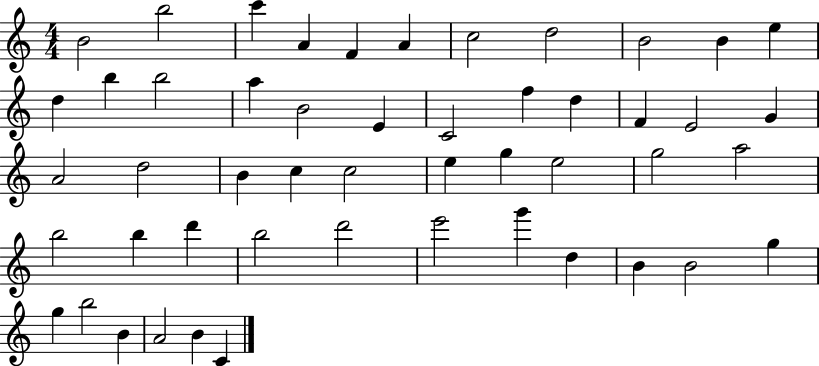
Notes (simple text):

B4/h B5/h C6/q A4/q F4/q A4/q C5/h D5/h B4/h B4/q E5/q D5/q B5/q B5/h A5/q B4/h E4/q C4/h F5/q D5/q F4/q E4/h G4/q A4/h D5/h B4/q C5/q C5/h E5/q G5/q E5/h G5/h A5/h B5/h B5/q D6/q B5/h D6/h E6/h G6/q D5/q B4/q B4/h G5/q G5/q B5/h B4/q A4/h B4/q C4/q